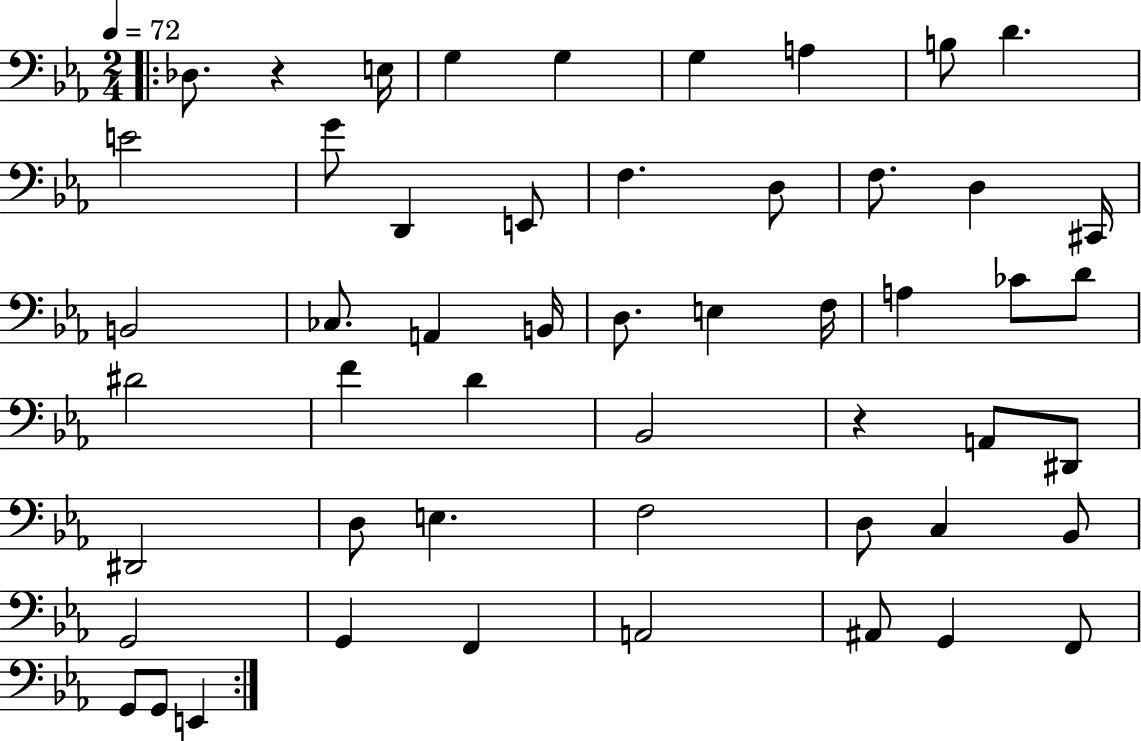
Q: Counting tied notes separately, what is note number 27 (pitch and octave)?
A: D4